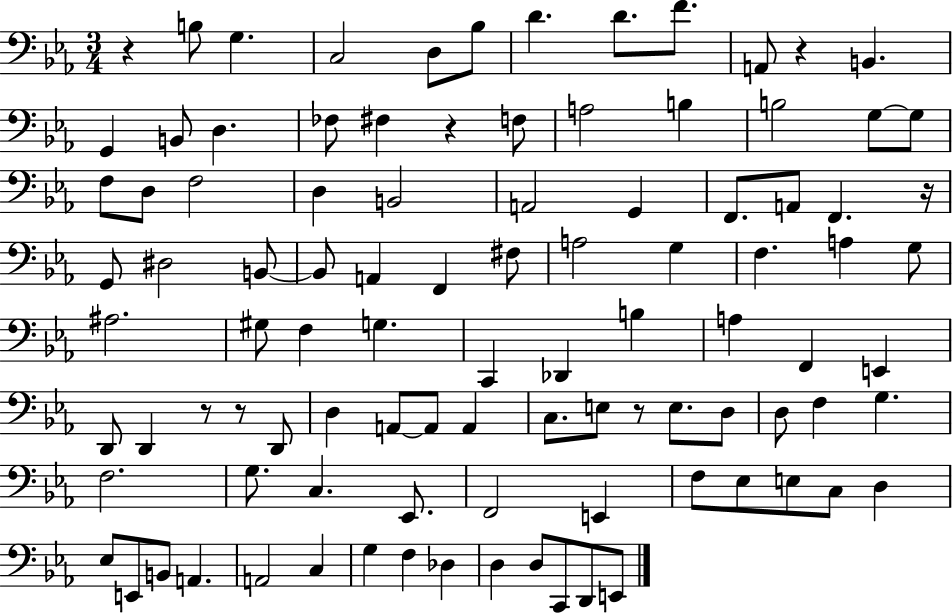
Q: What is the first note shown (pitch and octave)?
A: B3